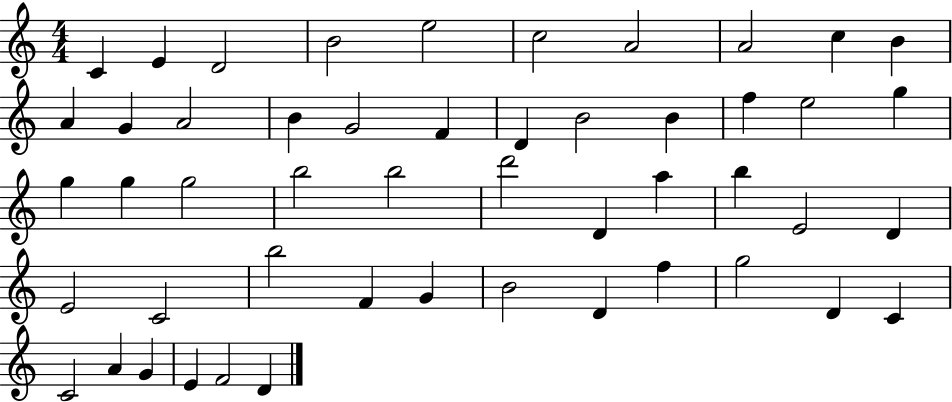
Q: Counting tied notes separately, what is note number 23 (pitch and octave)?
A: G5